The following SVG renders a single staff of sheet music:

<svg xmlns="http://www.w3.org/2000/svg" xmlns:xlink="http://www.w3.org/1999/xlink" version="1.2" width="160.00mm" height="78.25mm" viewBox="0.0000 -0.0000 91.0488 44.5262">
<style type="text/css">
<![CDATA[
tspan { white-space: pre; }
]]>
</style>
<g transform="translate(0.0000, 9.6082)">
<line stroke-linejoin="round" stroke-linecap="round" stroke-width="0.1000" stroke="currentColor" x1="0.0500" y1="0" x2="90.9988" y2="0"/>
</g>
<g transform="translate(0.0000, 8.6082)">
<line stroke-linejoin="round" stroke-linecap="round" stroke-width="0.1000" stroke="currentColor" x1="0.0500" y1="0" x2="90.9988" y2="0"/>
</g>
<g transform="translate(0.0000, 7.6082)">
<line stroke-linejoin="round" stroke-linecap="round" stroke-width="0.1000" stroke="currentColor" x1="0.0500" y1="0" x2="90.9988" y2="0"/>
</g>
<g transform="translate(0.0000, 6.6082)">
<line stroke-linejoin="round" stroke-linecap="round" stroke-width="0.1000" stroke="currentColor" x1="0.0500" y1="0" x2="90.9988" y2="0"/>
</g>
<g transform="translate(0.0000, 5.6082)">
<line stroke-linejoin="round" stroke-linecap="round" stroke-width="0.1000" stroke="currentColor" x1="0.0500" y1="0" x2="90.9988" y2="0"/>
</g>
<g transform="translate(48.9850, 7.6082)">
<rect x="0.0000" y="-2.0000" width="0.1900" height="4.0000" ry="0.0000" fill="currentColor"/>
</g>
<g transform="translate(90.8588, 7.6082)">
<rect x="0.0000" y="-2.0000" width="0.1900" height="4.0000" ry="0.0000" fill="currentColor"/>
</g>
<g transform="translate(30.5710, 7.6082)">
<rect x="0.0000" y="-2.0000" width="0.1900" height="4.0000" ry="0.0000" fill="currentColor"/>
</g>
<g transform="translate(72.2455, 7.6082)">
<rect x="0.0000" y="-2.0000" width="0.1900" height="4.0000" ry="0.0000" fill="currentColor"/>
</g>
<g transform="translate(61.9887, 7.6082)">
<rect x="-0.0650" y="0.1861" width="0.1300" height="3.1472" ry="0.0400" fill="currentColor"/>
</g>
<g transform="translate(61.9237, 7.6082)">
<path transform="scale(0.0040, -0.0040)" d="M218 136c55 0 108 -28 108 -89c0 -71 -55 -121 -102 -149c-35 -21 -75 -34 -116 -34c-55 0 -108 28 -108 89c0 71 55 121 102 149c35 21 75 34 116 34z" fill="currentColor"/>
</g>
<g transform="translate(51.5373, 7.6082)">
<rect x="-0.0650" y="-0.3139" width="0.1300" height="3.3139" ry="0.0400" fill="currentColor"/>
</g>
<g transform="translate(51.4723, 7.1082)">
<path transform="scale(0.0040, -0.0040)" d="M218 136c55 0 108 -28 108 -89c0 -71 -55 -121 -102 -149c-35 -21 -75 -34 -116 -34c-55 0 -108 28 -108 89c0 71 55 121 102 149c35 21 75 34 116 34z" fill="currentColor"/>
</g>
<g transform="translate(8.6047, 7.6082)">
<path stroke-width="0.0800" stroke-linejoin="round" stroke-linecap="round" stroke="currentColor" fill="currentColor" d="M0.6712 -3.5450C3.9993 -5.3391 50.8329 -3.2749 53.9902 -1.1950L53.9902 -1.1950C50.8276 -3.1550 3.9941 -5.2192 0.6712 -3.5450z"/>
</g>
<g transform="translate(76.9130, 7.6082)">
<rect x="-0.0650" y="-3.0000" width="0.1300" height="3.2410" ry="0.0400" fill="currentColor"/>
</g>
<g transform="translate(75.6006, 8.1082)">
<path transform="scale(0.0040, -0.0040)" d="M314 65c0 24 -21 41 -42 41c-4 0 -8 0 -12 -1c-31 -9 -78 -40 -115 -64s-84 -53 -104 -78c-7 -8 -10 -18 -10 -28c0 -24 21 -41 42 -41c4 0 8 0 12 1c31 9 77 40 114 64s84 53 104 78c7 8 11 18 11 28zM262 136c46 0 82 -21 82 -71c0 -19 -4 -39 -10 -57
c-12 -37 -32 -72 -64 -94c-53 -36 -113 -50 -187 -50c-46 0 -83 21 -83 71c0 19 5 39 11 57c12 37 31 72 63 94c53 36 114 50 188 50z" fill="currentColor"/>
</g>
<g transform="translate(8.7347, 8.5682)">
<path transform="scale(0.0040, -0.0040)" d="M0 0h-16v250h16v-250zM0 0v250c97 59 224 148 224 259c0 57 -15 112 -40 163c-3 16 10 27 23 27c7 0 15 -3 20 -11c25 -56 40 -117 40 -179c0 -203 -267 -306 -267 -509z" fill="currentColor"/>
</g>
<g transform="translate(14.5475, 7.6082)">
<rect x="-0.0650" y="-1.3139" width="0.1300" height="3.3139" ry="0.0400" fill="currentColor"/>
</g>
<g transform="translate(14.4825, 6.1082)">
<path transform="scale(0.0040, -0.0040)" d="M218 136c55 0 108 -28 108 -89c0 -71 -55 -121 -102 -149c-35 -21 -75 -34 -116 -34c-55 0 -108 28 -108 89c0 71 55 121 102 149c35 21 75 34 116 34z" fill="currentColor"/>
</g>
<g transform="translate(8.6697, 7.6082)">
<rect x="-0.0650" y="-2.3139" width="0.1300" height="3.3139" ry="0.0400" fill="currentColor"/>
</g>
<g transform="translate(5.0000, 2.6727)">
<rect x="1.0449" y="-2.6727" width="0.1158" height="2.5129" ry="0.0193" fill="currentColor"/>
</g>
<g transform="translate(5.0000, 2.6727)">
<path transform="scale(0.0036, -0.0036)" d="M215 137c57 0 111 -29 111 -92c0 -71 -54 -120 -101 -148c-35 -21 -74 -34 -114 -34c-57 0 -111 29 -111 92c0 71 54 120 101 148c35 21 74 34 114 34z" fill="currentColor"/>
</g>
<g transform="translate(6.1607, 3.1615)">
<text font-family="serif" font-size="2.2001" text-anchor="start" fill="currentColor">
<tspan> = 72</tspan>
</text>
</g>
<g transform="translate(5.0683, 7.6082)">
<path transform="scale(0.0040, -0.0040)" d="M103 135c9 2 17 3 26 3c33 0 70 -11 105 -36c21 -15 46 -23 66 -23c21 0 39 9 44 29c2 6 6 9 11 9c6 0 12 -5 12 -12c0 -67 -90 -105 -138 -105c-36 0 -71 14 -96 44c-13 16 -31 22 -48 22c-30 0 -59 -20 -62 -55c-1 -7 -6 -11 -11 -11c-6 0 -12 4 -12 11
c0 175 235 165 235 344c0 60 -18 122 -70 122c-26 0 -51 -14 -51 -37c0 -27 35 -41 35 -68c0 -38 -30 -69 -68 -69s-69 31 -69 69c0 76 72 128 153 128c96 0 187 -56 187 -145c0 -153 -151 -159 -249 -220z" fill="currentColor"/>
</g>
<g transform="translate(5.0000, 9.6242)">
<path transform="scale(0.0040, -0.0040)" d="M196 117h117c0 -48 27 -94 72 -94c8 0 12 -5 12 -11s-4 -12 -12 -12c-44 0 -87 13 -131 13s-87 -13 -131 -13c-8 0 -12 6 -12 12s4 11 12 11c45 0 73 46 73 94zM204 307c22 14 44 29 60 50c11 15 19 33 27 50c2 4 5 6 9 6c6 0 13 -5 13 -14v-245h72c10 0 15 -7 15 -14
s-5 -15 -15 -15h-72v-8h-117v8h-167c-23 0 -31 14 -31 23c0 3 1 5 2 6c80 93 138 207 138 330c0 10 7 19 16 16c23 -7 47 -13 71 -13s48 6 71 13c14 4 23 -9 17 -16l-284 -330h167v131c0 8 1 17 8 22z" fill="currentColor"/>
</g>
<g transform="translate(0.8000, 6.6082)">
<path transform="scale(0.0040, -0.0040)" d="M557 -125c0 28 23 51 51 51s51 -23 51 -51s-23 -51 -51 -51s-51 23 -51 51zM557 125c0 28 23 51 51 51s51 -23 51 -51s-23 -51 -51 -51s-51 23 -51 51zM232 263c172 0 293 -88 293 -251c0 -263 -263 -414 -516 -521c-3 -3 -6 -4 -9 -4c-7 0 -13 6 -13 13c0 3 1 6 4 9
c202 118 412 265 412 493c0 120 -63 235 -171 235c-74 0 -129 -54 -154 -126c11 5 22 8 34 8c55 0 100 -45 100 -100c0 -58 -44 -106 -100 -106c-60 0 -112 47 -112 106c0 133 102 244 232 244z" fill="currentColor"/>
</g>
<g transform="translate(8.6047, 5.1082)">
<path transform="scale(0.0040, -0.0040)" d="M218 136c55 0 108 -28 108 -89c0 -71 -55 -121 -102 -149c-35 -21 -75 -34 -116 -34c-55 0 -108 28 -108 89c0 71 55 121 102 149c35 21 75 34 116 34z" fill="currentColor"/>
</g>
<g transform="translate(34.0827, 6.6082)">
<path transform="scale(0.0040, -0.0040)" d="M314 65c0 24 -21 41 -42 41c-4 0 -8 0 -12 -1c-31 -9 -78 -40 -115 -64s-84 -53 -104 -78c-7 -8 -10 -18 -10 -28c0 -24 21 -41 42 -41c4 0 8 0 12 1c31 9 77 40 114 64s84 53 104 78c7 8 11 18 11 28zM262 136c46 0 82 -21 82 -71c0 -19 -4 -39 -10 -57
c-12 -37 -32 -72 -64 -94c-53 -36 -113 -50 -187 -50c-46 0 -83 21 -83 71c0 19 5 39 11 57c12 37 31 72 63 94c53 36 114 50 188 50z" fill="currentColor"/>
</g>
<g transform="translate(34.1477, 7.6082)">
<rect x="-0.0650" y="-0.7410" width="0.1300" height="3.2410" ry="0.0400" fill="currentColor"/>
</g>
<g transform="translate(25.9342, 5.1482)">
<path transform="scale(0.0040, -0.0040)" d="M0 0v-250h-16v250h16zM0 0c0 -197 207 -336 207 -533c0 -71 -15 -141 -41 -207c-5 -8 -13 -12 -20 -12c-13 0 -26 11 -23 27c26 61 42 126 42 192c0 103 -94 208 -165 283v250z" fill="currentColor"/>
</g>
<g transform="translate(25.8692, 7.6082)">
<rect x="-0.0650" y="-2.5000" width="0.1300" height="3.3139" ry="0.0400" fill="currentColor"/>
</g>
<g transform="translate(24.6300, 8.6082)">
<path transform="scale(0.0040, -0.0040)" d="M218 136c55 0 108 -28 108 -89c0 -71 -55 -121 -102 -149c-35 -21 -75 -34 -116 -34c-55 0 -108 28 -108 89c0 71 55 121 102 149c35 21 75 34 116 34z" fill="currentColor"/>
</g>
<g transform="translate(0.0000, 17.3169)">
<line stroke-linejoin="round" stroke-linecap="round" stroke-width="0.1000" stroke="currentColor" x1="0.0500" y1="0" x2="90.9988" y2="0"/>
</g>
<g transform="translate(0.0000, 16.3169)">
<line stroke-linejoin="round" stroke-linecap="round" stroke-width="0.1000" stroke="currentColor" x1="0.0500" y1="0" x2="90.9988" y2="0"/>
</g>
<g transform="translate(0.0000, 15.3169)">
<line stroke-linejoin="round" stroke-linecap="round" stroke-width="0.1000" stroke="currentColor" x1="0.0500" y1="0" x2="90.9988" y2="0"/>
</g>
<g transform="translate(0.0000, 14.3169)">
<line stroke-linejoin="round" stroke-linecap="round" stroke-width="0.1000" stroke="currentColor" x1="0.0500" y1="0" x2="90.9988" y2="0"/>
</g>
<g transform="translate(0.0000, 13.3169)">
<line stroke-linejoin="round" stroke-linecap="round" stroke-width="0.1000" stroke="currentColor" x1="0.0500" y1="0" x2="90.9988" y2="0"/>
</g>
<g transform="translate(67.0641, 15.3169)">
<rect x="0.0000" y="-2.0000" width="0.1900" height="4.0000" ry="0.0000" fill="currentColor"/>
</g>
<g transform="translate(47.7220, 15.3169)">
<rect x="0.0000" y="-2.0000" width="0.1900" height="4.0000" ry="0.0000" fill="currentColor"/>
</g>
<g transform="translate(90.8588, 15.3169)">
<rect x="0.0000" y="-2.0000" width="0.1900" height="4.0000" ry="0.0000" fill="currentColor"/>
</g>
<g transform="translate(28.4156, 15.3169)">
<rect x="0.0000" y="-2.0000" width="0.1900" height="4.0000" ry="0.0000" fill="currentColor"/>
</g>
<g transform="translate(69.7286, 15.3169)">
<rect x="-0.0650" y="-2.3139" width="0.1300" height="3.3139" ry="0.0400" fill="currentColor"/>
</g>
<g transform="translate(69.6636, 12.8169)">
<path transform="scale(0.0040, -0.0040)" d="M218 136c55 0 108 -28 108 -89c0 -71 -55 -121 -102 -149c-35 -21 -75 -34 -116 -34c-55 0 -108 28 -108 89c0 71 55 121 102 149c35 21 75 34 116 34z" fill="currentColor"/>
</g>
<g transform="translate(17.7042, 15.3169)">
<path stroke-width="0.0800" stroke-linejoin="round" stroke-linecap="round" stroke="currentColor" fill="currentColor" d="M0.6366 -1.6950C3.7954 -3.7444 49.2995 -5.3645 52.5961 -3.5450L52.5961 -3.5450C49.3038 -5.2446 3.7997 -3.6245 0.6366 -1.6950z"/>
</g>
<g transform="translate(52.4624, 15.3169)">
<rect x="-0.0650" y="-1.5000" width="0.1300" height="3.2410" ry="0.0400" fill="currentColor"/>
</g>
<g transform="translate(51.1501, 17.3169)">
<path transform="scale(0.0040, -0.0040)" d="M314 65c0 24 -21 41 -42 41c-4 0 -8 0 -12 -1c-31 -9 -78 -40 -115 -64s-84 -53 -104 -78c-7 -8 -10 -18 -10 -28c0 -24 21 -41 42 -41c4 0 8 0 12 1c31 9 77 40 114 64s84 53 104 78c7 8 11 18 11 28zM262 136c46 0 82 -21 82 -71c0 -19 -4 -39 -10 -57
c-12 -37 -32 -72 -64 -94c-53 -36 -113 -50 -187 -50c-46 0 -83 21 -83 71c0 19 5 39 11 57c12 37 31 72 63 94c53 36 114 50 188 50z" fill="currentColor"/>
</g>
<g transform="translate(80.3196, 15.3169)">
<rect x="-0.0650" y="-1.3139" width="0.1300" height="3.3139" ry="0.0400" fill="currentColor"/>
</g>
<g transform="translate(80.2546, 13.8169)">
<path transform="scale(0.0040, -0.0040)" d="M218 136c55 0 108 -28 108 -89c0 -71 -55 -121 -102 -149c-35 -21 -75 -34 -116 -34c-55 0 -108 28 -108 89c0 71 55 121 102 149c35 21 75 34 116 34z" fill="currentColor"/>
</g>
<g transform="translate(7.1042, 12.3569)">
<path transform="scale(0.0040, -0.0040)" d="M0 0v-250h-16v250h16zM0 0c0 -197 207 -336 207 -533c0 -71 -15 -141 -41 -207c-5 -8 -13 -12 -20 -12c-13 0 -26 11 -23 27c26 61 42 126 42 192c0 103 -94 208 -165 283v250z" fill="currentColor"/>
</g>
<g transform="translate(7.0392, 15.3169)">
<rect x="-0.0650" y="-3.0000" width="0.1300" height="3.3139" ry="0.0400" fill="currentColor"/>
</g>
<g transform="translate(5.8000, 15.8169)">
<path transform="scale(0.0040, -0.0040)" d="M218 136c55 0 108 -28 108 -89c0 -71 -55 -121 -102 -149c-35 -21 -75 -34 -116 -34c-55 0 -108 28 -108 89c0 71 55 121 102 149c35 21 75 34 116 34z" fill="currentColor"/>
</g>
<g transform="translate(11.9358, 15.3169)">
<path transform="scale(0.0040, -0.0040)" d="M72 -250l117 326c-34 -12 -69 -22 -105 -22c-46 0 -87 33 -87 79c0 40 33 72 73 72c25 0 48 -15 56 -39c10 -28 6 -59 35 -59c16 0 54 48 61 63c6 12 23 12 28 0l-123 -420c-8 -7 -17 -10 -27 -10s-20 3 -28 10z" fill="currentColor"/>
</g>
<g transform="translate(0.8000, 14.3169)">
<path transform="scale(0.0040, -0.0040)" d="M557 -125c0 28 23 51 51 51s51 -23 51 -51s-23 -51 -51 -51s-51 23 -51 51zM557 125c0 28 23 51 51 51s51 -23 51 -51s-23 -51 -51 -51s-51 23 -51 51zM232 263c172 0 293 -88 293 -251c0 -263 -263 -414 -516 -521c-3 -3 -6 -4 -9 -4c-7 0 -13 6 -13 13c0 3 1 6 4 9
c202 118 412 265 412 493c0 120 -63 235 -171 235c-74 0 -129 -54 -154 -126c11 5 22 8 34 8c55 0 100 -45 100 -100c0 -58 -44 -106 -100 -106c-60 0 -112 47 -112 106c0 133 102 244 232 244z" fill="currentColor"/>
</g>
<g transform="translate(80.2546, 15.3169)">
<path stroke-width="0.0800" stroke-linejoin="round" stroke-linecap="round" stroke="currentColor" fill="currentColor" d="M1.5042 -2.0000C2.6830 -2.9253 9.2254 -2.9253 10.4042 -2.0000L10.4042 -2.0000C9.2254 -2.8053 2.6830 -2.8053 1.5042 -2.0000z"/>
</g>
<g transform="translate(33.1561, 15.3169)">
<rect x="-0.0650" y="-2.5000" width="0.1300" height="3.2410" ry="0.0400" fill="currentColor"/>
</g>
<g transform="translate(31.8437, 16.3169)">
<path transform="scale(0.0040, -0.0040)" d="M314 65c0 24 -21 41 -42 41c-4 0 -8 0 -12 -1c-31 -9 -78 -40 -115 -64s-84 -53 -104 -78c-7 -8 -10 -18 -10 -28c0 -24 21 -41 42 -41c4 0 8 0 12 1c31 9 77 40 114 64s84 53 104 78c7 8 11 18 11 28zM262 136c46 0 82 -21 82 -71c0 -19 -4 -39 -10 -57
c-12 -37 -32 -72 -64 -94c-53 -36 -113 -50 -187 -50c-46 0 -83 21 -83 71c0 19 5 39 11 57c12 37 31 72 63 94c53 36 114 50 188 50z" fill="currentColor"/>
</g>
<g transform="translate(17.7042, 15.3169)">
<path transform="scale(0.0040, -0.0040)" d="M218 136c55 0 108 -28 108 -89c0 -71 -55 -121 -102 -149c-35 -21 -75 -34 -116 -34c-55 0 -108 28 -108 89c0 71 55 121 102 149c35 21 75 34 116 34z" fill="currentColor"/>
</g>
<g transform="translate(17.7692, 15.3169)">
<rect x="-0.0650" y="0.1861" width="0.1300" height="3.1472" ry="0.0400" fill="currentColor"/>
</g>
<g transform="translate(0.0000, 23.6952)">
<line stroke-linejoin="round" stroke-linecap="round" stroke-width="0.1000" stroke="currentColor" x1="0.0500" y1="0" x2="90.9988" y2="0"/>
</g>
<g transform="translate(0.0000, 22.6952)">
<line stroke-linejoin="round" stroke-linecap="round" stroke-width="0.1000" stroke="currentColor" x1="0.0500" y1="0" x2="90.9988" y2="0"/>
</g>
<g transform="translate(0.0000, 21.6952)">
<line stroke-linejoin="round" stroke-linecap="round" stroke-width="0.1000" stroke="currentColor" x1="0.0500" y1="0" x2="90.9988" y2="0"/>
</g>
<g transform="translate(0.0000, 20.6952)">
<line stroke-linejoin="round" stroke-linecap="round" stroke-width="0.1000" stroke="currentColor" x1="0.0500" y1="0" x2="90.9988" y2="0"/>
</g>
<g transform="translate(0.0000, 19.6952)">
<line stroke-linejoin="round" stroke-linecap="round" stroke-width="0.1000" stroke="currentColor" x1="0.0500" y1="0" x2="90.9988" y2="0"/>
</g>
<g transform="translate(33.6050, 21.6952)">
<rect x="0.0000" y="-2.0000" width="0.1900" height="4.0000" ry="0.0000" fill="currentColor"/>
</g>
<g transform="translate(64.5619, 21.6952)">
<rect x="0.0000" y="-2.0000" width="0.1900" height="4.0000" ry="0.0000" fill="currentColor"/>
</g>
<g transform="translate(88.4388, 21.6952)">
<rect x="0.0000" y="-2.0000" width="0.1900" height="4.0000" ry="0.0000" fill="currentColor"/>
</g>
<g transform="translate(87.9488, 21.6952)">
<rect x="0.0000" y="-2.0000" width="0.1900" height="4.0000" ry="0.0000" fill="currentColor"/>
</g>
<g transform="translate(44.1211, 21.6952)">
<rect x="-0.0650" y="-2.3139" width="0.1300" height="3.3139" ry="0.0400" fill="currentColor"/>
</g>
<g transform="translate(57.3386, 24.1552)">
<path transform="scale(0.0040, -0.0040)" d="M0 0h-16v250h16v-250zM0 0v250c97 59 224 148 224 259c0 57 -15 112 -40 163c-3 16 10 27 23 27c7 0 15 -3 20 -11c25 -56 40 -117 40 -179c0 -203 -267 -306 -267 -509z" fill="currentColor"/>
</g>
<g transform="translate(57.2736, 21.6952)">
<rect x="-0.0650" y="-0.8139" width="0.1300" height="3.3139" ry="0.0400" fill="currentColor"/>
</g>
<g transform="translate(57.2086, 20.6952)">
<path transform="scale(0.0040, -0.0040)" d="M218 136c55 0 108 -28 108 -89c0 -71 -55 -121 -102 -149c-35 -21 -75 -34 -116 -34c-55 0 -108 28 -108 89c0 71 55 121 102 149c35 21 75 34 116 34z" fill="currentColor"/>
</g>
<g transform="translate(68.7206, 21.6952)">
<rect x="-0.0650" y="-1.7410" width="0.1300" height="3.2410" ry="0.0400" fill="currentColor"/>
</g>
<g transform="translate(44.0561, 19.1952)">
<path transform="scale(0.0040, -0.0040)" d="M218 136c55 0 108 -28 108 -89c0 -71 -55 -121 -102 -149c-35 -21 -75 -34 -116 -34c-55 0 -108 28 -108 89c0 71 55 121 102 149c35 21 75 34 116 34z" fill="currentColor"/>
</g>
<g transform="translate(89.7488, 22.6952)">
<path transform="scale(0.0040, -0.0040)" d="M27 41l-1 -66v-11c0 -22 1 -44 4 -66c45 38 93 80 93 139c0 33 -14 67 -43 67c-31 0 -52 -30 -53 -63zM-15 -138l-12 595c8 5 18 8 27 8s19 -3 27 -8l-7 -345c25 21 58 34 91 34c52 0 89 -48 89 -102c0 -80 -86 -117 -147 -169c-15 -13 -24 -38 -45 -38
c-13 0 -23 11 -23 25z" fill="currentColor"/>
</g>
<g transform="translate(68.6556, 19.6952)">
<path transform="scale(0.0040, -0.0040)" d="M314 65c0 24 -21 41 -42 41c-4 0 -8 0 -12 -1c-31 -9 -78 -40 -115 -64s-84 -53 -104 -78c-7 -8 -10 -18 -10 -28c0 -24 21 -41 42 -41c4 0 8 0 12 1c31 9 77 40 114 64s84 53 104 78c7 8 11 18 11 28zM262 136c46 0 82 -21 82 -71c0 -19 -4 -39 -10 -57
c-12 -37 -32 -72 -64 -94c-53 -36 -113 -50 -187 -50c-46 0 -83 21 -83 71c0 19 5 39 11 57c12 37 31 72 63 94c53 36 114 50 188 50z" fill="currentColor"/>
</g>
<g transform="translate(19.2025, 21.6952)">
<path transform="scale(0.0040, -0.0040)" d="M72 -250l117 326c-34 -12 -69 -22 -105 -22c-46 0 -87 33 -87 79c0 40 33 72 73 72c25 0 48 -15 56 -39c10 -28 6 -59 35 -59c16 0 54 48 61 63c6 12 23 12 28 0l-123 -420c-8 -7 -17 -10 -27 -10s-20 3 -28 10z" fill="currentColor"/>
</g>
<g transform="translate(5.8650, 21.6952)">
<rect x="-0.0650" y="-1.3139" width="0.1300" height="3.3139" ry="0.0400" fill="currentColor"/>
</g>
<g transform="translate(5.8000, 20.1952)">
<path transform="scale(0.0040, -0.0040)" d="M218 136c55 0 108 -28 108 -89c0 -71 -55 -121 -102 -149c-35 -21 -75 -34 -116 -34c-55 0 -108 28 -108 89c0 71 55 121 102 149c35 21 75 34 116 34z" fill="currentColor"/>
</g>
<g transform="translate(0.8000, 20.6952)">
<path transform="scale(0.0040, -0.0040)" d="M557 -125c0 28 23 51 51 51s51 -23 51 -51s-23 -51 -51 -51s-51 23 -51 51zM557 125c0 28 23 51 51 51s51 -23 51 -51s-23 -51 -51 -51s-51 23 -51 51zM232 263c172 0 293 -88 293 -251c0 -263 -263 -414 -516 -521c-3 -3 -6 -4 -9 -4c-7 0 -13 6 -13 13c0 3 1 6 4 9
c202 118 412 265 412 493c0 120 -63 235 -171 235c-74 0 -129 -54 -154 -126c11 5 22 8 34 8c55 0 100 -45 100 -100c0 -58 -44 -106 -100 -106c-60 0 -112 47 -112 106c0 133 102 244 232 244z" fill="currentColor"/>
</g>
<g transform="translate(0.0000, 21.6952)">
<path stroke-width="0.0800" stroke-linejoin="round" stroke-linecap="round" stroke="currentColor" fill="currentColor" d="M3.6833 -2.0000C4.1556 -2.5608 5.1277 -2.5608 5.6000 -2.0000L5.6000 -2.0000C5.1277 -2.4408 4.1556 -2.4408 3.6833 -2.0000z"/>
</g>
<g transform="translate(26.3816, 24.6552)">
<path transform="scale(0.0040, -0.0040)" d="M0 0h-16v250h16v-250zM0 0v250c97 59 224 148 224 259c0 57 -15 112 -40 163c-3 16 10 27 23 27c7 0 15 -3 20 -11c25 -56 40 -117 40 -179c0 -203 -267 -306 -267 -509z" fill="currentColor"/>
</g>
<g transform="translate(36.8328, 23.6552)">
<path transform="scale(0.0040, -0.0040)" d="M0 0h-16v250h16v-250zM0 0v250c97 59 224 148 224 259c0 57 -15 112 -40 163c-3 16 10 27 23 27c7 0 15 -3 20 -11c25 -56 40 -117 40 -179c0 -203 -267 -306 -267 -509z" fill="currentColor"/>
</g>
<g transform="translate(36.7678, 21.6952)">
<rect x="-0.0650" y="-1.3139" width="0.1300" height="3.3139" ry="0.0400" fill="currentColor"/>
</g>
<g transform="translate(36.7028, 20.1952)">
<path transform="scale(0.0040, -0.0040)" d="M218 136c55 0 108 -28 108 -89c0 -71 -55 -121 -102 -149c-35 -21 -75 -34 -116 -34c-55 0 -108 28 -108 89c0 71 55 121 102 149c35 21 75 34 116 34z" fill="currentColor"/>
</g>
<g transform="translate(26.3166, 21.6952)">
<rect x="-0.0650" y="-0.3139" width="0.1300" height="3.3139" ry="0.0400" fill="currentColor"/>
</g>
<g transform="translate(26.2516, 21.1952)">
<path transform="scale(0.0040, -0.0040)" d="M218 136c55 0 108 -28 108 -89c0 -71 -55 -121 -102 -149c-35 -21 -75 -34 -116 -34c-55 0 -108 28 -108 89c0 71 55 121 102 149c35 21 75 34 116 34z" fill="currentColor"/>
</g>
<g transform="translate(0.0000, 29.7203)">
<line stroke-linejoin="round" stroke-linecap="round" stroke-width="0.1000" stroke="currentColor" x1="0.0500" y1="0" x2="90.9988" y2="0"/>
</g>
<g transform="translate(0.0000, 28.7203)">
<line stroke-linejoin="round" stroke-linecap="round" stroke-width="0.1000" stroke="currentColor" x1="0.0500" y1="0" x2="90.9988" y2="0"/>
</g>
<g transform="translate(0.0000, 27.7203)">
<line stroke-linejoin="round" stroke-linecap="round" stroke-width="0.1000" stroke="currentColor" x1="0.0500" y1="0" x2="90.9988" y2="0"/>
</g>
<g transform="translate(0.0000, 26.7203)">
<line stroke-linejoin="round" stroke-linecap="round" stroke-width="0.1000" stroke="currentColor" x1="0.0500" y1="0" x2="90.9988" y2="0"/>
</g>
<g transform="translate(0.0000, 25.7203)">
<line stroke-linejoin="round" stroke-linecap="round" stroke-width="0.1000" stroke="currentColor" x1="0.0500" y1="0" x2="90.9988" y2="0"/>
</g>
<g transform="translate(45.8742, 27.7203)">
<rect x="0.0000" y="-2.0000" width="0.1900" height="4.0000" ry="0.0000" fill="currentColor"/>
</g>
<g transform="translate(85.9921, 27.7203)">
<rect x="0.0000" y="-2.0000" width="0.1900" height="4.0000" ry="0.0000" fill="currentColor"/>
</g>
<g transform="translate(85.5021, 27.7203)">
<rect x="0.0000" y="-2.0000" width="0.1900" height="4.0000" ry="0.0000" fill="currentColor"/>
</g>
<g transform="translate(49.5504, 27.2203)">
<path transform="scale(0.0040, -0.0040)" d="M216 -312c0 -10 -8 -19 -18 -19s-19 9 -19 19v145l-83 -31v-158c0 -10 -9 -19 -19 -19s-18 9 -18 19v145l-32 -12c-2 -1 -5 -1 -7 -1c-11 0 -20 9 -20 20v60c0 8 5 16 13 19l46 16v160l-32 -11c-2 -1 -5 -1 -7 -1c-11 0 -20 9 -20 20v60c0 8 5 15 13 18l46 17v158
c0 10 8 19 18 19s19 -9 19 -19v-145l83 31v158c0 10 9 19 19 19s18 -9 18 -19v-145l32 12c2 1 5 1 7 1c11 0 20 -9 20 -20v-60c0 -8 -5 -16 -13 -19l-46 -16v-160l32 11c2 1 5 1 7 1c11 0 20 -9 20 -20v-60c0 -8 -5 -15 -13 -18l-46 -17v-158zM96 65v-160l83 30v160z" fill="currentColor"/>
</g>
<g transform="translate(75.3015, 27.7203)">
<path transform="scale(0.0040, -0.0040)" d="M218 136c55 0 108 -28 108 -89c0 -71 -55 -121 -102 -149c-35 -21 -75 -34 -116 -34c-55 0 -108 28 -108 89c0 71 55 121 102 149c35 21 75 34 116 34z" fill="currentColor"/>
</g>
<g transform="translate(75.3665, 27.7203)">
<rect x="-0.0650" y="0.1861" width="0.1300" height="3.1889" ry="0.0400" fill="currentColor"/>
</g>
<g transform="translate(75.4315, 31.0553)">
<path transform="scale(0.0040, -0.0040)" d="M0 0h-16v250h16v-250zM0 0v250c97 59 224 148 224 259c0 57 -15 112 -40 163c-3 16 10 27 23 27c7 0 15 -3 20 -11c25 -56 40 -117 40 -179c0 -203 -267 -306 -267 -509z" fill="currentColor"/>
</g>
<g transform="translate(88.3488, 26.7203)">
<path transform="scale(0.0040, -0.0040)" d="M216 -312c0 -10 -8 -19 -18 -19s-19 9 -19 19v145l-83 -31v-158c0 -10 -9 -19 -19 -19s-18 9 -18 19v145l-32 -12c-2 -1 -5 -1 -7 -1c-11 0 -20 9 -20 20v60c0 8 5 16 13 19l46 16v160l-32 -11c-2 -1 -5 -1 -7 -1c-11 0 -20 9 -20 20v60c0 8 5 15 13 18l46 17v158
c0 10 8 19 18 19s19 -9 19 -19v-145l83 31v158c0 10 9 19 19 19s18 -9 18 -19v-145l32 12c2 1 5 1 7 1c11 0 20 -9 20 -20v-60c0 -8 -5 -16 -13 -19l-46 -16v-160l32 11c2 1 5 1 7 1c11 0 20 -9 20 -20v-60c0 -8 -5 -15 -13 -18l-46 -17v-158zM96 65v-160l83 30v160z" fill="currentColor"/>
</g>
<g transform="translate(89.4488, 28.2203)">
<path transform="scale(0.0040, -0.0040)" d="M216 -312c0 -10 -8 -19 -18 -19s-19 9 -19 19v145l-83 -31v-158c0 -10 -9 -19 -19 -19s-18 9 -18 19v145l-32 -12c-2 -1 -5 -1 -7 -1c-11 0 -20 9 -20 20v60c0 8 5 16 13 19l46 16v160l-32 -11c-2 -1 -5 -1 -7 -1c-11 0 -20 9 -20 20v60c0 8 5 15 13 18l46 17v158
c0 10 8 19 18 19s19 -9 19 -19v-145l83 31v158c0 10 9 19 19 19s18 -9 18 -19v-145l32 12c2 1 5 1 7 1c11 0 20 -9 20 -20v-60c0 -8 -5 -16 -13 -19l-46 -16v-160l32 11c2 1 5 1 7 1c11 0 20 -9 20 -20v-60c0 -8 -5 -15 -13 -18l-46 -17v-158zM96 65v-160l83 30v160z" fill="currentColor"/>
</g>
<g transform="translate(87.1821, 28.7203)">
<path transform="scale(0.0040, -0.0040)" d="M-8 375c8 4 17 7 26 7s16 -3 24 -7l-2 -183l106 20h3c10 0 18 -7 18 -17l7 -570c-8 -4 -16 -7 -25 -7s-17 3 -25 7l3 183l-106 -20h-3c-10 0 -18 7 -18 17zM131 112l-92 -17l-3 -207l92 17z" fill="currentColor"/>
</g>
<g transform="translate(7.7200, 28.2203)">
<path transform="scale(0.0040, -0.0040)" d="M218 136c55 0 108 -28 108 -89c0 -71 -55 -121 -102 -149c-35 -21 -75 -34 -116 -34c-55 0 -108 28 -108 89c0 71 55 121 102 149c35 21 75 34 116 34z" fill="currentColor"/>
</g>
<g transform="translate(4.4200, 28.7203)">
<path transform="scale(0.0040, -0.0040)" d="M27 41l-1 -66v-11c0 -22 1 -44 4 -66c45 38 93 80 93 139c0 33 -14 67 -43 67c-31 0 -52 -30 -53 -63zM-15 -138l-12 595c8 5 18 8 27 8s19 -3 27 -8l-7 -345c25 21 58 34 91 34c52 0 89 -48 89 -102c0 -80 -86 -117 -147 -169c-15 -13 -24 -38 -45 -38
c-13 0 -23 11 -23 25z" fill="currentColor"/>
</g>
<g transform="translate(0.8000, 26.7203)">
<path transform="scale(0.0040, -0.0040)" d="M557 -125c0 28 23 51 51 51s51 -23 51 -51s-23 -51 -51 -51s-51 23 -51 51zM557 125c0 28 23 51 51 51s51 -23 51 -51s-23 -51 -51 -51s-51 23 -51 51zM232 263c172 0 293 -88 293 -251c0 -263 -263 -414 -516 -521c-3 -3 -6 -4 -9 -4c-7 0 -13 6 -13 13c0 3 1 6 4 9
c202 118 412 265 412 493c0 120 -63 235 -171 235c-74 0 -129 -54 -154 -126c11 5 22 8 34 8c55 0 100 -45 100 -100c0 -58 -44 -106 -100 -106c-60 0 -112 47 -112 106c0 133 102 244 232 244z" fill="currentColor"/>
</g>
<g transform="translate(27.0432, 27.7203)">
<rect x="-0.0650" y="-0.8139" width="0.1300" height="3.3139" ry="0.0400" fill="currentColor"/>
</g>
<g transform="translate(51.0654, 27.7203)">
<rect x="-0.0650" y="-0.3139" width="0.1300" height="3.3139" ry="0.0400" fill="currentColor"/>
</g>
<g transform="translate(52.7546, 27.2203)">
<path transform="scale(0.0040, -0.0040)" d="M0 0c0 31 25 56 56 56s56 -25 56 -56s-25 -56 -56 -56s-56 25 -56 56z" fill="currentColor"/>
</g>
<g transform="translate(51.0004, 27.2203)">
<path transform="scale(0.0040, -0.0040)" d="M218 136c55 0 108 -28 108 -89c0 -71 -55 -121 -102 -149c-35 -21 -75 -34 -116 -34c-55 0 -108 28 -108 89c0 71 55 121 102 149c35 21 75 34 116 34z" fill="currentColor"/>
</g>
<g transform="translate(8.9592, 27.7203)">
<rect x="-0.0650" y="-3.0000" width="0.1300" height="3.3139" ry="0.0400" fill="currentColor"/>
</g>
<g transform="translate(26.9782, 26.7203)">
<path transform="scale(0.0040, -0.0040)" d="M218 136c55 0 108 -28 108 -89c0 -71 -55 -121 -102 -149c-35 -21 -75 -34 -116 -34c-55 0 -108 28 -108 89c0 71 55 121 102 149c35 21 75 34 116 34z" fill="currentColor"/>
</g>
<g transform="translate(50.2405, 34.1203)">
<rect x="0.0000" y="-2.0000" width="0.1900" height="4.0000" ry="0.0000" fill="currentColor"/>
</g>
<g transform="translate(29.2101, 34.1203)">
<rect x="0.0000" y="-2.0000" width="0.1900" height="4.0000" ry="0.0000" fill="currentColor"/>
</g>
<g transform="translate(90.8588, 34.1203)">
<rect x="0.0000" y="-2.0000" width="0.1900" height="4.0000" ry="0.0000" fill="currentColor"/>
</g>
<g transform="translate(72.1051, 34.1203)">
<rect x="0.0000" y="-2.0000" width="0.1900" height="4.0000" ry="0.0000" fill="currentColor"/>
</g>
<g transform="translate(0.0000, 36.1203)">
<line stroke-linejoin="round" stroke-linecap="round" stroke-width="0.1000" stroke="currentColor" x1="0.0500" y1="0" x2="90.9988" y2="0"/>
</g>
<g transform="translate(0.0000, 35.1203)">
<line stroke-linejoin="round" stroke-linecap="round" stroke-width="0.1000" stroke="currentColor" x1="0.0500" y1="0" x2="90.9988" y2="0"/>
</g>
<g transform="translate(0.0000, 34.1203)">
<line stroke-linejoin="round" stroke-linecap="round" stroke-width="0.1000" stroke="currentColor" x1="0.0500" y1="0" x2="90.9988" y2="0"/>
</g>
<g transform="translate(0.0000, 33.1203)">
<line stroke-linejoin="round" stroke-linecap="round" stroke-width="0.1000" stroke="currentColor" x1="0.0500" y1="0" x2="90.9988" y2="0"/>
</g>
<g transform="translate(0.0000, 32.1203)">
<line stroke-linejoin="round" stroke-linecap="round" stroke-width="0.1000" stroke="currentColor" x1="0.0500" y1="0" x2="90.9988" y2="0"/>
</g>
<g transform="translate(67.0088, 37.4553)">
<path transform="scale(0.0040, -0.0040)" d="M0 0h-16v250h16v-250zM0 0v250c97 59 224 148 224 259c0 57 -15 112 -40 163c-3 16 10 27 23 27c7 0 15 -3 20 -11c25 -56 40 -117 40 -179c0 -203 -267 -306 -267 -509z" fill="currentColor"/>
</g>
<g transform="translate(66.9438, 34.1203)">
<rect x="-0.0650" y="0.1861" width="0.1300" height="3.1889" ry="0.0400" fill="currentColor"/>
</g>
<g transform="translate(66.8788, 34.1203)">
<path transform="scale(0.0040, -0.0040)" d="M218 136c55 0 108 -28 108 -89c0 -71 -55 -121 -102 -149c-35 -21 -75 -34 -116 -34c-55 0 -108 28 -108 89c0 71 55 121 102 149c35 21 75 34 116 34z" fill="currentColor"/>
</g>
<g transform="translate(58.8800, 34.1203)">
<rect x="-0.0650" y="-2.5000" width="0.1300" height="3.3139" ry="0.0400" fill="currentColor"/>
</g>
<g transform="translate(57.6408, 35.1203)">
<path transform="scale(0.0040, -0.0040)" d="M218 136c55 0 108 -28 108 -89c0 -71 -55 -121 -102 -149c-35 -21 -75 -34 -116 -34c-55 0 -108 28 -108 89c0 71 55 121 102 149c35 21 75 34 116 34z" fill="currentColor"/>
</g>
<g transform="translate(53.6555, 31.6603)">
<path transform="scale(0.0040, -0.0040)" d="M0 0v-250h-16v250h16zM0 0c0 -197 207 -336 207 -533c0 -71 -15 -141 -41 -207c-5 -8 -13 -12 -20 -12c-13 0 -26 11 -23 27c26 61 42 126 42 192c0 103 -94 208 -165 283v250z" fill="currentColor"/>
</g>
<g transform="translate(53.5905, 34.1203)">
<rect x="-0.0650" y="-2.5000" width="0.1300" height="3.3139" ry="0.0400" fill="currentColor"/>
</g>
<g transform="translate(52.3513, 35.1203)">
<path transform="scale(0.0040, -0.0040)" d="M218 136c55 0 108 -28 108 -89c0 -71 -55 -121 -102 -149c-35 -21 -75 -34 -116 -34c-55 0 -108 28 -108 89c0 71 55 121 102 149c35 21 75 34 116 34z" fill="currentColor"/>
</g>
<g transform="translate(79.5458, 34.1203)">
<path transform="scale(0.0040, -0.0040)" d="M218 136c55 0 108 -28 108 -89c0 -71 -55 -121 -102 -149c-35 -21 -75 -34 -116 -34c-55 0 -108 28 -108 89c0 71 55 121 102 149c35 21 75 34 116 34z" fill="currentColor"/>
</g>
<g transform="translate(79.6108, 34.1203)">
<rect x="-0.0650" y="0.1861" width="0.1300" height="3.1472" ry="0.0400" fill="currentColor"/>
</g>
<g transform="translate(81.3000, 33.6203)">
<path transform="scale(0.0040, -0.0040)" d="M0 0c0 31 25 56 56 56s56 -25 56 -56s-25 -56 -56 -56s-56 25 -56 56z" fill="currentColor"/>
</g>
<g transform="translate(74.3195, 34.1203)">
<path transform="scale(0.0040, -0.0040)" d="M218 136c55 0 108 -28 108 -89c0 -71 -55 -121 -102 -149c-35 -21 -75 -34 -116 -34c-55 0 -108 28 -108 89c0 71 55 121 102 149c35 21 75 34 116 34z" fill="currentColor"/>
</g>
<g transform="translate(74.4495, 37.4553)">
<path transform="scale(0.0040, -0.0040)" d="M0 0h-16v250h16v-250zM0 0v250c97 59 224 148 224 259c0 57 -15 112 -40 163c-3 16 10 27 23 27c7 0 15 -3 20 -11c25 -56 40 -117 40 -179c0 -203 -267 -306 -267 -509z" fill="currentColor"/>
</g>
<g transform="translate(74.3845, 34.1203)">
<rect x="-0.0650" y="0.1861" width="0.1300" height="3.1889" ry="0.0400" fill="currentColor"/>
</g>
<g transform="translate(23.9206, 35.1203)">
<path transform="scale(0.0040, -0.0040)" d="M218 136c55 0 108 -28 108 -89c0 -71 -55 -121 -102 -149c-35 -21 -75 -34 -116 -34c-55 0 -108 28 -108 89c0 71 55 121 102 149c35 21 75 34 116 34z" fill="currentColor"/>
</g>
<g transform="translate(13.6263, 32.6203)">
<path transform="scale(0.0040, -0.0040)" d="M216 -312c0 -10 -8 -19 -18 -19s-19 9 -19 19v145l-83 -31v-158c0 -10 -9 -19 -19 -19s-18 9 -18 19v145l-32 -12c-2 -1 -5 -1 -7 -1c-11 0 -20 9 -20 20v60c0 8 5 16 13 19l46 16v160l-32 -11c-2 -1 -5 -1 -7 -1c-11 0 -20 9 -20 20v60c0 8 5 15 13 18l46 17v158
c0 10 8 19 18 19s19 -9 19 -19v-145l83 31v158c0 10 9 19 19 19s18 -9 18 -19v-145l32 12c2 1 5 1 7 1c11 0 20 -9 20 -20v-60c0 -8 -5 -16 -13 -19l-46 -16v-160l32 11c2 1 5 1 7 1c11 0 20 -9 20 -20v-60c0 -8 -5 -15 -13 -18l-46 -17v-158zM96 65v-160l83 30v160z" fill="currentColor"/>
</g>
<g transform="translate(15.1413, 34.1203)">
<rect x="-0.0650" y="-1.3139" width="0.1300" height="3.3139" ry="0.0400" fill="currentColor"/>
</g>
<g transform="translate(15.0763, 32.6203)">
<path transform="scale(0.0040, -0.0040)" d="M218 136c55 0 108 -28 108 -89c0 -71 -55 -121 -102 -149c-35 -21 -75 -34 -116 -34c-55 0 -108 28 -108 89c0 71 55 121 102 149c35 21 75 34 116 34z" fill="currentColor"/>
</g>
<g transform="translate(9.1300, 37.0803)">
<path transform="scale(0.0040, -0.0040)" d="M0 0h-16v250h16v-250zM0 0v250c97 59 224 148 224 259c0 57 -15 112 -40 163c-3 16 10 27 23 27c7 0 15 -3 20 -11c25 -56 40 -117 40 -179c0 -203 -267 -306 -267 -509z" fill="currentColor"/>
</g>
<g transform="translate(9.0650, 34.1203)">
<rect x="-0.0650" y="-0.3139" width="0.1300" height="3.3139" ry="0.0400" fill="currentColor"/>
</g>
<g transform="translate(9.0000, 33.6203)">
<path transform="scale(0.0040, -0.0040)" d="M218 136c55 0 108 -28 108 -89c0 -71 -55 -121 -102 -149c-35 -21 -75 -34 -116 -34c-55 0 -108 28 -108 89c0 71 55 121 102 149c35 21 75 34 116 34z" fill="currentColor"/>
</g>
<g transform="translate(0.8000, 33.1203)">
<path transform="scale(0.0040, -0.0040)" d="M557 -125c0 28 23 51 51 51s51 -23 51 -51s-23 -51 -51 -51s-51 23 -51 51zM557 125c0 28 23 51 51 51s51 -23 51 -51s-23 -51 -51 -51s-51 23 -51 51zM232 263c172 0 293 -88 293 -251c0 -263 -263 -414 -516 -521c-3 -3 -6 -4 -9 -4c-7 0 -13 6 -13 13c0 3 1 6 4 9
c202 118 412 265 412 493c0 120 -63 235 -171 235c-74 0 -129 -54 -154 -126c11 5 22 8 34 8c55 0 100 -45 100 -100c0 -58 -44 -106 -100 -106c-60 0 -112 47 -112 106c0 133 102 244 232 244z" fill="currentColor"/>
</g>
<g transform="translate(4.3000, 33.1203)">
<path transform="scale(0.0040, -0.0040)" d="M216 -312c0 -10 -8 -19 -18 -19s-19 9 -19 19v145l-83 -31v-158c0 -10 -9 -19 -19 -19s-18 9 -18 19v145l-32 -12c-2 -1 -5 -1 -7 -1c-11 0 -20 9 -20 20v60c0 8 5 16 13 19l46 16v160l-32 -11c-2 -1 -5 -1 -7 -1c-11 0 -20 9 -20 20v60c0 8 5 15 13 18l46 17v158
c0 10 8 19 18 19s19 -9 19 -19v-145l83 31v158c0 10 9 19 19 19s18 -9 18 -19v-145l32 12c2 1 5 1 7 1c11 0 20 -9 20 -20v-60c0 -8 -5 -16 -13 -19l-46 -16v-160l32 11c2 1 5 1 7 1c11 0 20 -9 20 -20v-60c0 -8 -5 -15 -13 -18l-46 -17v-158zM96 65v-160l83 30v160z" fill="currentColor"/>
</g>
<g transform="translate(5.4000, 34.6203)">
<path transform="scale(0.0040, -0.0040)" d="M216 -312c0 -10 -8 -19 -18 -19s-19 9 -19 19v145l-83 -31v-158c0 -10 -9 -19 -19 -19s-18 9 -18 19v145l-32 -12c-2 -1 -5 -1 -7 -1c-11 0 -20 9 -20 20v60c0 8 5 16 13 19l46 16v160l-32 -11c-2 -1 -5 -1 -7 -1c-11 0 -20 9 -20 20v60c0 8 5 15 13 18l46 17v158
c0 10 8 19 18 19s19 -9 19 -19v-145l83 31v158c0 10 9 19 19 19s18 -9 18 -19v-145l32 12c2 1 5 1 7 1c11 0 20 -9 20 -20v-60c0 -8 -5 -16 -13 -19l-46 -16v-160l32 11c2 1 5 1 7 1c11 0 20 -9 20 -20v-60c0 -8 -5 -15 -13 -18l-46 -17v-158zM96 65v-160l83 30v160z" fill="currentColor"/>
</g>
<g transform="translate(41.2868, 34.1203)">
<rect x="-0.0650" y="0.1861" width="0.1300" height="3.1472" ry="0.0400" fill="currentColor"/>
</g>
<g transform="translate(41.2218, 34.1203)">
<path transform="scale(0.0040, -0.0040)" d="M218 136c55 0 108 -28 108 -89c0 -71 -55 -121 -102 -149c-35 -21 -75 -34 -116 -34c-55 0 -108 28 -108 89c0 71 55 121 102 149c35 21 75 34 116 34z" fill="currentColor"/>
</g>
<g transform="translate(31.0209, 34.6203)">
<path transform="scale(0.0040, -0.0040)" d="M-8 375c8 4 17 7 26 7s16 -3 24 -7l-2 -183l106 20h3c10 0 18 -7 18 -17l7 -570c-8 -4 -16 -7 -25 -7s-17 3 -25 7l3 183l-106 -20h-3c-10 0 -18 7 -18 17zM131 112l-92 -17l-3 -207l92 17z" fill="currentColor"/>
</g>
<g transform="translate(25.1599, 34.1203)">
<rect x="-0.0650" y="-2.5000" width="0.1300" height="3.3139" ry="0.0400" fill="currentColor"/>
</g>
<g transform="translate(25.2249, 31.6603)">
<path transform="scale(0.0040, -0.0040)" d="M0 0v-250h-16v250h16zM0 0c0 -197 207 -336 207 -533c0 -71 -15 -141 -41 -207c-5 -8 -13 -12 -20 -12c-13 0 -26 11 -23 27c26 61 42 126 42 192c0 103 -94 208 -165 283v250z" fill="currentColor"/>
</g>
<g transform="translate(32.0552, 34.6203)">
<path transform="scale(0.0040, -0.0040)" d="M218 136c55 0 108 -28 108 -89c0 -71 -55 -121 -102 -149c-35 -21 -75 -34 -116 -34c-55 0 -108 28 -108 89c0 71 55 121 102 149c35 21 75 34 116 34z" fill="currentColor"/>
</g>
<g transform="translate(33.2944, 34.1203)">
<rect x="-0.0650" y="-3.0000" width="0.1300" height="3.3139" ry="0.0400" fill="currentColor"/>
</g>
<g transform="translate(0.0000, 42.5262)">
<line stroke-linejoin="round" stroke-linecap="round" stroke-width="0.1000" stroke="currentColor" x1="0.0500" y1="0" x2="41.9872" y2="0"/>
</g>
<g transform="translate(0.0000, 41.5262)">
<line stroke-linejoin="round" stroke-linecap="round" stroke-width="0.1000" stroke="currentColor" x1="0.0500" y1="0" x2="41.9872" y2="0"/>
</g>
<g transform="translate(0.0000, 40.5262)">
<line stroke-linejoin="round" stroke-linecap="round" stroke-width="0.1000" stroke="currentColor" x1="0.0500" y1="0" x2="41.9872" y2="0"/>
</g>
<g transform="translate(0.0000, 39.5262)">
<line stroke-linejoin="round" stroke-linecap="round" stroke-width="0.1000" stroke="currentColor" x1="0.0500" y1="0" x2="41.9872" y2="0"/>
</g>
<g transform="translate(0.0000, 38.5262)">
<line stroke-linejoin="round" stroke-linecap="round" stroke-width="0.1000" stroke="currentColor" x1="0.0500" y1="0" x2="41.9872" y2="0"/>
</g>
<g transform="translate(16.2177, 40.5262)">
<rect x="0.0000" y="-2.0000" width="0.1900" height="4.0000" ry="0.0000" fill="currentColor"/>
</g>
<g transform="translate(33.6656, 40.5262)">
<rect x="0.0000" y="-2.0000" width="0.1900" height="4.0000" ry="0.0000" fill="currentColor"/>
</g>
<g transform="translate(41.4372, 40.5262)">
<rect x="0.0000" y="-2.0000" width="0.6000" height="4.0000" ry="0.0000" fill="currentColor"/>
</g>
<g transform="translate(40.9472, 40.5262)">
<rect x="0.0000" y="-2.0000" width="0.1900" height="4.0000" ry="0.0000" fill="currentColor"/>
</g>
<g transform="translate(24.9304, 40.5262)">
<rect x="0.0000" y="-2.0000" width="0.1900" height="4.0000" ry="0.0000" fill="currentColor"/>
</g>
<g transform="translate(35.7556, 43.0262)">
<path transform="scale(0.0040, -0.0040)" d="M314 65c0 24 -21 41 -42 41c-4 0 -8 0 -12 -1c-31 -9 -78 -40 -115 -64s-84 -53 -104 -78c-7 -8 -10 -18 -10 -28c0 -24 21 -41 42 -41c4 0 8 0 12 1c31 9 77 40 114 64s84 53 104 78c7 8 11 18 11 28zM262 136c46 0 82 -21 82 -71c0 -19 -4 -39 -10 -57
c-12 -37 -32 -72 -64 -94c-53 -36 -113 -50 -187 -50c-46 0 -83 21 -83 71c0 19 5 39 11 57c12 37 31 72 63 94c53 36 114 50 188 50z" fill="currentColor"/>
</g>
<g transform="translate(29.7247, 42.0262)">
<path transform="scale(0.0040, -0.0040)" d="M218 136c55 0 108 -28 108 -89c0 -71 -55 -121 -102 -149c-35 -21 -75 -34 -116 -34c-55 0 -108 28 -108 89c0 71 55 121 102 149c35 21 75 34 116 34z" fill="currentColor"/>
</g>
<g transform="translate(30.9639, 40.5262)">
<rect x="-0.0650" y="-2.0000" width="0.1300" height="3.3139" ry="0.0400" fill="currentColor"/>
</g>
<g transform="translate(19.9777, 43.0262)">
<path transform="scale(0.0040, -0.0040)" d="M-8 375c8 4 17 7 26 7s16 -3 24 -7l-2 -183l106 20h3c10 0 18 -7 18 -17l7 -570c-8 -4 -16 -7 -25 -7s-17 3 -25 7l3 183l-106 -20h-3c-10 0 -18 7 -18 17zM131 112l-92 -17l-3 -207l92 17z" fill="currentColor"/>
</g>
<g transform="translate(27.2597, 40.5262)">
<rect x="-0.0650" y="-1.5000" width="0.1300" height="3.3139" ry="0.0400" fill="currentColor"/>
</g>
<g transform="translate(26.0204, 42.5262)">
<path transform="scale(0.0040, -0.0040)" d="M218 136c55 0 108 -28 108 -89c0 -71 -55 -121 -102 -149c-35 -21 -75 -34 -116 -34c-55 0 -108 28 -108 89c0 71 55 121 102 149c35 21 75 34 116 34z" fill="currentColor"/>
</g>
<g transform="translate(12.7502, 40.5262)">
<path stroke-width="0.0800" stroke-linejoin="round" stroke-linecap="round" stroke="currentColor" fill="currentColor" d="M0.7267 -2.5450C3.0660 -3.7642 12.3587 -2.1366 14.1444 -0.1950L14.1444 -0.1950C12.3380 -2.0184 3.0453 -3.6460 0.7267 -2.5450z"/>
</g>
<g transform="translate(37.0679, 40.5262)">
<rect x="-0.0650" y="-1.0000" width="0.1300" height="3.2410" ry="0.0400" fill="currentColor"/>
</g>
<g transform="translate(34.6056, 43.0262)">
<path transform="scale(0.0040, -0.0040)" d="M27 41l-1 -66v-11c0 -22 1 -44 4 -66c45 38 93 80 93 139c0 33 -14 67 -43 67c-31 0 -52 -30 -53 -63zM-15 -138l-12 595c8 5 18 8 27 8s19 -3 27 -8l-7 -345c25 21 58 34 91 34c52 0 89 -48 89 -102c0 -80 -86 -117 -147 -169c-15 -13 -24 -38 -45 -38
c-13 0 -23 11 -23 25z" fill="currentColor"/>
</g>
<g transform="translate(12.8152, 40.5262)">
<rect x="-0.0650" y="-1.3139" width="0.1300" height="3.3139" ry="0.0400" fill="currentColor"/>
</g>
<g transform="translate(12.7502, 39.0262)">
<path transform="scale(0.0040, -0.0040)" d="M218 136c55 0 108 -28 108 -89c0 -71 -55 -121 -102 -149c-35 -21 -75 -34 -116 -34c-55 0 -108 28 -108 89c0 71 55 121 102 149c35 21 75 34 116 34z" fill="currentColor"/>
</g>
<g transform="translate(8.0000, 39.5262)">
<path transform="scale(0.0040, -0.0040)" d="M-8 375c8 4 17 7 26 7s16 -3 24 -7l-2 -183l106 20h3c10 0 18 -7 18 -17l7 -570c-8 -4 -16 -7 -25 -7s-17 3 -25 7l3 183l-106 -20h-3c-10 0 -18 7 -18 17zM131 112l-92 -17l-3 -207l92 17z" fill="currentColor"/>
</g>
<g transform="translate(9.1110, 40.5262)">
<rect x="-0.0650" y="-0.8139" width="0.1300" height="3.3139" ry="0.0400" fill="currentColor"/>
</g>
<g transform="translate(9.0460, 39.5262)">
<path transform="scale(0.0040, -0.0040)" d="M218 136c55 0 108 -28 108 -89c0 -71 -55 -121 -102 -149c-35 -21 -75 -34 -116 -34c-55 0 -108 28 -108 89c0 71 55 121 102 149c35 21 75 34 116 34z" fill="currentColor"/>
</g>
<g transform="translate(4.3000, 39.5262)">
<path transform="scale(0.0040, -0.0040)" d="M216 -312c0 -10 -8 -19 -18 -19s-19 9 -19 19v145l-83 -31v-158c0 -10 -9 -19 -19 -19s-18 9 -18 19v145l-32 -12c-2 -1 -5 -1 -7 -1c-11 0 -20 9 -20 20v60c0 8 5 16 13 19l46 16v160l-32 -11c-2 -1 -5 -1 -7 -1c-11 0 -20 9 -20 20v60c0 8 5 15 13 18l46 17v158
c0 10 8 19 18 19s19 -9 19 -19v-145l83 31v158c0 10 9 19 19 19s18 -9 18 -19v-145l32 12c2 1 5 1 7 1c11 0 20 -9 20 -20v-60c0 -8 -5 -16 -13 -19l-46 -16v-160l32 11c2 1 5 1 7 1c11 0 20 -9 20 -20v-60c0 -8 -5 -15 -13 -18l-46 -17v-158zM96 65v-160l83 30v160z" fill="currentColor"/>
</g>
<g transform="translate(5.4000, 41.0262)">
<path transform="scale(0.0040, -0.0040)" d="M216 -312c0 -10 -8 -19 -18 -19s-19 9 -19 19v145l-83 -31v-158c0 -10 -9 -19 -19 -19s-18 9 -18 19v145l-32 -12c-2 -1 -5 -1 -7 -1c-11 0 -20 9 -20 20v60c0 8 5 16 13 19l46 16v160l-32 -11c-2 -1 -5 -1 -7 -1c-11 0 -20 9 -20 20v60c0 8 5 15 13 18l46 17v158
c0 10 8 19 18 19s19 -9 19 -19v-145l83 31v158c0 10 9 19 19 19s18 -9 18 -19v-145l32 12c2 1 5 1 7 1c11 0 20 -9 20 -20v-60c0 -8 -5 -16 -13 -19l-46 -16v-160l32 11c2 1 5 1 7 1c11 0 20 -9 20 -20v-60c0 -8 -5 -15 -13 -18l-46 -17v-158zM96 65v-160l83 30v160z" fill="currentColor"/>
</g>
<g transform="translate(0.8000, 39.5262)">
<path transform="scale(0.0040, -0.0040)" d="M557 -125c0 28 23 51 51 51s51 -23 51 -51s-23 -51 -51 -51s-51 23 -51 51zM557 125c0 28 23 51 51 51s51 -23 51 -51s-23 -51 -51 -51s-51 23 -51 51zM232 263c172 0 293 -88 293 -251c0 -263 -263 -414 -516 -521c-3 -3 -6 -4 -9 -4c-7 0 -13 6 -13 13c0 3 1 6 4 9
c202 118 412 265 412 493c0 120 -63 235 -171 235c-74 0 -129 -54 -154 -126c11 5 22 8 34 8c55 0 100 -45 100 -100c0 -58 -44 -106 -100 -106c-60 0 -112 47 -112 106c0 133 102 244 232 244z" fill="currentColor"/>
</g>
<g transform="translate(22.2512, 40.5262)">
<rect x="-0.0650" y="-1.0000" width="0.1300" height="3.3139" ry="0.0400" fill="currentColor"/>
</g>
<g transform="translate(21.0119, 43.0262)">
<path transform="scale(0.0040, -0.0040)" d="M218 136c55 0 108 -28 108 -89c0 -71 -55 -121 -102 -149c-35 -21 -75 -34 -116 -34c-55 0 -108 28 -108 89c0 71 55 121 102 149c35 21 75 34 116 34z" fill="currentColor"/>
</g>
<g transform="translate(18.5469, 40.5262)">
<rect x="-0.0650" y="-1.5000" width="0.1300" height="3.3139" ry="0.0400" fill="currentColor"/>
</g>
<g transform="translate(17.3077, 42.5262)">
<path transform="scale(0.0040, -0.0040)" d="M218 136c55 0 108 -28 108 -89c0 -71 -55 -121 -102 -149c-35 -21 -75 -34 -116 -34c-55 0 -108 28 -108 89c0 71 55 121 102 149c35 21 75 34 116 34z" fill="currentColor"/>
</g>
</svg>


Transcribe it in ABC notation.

X:1
T:
M:2/4
L:1/8
Q:1/4=72
K:C clef=bass
(B, G,2 B,, | F,4 | E,2 D,2) | C,4 |
C, z (D,2 | B,,4 | G,,4 | B,2) G,2- |
G,2 z E, | G, B,2 F, | A,4 ||
K:F clef=bass
C,2 F,2 | ^E,3 D, ||
K:Bm clef=bass
E, ^G,2 B,, | =C,2 D,2 | B,, B,,2 D, | D, D,3 |
=F,2 (G,2 | G,,2 =F,,2 | G,,2) A,,2 | _F,,4 |]